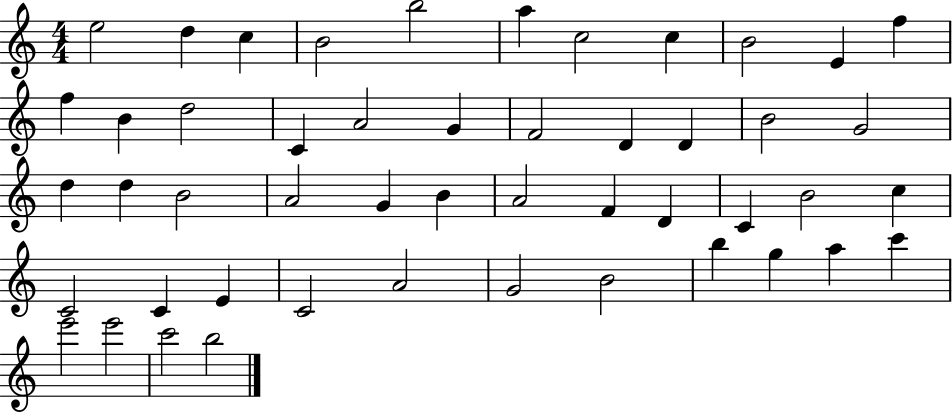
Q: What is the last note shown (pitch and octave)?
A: B5